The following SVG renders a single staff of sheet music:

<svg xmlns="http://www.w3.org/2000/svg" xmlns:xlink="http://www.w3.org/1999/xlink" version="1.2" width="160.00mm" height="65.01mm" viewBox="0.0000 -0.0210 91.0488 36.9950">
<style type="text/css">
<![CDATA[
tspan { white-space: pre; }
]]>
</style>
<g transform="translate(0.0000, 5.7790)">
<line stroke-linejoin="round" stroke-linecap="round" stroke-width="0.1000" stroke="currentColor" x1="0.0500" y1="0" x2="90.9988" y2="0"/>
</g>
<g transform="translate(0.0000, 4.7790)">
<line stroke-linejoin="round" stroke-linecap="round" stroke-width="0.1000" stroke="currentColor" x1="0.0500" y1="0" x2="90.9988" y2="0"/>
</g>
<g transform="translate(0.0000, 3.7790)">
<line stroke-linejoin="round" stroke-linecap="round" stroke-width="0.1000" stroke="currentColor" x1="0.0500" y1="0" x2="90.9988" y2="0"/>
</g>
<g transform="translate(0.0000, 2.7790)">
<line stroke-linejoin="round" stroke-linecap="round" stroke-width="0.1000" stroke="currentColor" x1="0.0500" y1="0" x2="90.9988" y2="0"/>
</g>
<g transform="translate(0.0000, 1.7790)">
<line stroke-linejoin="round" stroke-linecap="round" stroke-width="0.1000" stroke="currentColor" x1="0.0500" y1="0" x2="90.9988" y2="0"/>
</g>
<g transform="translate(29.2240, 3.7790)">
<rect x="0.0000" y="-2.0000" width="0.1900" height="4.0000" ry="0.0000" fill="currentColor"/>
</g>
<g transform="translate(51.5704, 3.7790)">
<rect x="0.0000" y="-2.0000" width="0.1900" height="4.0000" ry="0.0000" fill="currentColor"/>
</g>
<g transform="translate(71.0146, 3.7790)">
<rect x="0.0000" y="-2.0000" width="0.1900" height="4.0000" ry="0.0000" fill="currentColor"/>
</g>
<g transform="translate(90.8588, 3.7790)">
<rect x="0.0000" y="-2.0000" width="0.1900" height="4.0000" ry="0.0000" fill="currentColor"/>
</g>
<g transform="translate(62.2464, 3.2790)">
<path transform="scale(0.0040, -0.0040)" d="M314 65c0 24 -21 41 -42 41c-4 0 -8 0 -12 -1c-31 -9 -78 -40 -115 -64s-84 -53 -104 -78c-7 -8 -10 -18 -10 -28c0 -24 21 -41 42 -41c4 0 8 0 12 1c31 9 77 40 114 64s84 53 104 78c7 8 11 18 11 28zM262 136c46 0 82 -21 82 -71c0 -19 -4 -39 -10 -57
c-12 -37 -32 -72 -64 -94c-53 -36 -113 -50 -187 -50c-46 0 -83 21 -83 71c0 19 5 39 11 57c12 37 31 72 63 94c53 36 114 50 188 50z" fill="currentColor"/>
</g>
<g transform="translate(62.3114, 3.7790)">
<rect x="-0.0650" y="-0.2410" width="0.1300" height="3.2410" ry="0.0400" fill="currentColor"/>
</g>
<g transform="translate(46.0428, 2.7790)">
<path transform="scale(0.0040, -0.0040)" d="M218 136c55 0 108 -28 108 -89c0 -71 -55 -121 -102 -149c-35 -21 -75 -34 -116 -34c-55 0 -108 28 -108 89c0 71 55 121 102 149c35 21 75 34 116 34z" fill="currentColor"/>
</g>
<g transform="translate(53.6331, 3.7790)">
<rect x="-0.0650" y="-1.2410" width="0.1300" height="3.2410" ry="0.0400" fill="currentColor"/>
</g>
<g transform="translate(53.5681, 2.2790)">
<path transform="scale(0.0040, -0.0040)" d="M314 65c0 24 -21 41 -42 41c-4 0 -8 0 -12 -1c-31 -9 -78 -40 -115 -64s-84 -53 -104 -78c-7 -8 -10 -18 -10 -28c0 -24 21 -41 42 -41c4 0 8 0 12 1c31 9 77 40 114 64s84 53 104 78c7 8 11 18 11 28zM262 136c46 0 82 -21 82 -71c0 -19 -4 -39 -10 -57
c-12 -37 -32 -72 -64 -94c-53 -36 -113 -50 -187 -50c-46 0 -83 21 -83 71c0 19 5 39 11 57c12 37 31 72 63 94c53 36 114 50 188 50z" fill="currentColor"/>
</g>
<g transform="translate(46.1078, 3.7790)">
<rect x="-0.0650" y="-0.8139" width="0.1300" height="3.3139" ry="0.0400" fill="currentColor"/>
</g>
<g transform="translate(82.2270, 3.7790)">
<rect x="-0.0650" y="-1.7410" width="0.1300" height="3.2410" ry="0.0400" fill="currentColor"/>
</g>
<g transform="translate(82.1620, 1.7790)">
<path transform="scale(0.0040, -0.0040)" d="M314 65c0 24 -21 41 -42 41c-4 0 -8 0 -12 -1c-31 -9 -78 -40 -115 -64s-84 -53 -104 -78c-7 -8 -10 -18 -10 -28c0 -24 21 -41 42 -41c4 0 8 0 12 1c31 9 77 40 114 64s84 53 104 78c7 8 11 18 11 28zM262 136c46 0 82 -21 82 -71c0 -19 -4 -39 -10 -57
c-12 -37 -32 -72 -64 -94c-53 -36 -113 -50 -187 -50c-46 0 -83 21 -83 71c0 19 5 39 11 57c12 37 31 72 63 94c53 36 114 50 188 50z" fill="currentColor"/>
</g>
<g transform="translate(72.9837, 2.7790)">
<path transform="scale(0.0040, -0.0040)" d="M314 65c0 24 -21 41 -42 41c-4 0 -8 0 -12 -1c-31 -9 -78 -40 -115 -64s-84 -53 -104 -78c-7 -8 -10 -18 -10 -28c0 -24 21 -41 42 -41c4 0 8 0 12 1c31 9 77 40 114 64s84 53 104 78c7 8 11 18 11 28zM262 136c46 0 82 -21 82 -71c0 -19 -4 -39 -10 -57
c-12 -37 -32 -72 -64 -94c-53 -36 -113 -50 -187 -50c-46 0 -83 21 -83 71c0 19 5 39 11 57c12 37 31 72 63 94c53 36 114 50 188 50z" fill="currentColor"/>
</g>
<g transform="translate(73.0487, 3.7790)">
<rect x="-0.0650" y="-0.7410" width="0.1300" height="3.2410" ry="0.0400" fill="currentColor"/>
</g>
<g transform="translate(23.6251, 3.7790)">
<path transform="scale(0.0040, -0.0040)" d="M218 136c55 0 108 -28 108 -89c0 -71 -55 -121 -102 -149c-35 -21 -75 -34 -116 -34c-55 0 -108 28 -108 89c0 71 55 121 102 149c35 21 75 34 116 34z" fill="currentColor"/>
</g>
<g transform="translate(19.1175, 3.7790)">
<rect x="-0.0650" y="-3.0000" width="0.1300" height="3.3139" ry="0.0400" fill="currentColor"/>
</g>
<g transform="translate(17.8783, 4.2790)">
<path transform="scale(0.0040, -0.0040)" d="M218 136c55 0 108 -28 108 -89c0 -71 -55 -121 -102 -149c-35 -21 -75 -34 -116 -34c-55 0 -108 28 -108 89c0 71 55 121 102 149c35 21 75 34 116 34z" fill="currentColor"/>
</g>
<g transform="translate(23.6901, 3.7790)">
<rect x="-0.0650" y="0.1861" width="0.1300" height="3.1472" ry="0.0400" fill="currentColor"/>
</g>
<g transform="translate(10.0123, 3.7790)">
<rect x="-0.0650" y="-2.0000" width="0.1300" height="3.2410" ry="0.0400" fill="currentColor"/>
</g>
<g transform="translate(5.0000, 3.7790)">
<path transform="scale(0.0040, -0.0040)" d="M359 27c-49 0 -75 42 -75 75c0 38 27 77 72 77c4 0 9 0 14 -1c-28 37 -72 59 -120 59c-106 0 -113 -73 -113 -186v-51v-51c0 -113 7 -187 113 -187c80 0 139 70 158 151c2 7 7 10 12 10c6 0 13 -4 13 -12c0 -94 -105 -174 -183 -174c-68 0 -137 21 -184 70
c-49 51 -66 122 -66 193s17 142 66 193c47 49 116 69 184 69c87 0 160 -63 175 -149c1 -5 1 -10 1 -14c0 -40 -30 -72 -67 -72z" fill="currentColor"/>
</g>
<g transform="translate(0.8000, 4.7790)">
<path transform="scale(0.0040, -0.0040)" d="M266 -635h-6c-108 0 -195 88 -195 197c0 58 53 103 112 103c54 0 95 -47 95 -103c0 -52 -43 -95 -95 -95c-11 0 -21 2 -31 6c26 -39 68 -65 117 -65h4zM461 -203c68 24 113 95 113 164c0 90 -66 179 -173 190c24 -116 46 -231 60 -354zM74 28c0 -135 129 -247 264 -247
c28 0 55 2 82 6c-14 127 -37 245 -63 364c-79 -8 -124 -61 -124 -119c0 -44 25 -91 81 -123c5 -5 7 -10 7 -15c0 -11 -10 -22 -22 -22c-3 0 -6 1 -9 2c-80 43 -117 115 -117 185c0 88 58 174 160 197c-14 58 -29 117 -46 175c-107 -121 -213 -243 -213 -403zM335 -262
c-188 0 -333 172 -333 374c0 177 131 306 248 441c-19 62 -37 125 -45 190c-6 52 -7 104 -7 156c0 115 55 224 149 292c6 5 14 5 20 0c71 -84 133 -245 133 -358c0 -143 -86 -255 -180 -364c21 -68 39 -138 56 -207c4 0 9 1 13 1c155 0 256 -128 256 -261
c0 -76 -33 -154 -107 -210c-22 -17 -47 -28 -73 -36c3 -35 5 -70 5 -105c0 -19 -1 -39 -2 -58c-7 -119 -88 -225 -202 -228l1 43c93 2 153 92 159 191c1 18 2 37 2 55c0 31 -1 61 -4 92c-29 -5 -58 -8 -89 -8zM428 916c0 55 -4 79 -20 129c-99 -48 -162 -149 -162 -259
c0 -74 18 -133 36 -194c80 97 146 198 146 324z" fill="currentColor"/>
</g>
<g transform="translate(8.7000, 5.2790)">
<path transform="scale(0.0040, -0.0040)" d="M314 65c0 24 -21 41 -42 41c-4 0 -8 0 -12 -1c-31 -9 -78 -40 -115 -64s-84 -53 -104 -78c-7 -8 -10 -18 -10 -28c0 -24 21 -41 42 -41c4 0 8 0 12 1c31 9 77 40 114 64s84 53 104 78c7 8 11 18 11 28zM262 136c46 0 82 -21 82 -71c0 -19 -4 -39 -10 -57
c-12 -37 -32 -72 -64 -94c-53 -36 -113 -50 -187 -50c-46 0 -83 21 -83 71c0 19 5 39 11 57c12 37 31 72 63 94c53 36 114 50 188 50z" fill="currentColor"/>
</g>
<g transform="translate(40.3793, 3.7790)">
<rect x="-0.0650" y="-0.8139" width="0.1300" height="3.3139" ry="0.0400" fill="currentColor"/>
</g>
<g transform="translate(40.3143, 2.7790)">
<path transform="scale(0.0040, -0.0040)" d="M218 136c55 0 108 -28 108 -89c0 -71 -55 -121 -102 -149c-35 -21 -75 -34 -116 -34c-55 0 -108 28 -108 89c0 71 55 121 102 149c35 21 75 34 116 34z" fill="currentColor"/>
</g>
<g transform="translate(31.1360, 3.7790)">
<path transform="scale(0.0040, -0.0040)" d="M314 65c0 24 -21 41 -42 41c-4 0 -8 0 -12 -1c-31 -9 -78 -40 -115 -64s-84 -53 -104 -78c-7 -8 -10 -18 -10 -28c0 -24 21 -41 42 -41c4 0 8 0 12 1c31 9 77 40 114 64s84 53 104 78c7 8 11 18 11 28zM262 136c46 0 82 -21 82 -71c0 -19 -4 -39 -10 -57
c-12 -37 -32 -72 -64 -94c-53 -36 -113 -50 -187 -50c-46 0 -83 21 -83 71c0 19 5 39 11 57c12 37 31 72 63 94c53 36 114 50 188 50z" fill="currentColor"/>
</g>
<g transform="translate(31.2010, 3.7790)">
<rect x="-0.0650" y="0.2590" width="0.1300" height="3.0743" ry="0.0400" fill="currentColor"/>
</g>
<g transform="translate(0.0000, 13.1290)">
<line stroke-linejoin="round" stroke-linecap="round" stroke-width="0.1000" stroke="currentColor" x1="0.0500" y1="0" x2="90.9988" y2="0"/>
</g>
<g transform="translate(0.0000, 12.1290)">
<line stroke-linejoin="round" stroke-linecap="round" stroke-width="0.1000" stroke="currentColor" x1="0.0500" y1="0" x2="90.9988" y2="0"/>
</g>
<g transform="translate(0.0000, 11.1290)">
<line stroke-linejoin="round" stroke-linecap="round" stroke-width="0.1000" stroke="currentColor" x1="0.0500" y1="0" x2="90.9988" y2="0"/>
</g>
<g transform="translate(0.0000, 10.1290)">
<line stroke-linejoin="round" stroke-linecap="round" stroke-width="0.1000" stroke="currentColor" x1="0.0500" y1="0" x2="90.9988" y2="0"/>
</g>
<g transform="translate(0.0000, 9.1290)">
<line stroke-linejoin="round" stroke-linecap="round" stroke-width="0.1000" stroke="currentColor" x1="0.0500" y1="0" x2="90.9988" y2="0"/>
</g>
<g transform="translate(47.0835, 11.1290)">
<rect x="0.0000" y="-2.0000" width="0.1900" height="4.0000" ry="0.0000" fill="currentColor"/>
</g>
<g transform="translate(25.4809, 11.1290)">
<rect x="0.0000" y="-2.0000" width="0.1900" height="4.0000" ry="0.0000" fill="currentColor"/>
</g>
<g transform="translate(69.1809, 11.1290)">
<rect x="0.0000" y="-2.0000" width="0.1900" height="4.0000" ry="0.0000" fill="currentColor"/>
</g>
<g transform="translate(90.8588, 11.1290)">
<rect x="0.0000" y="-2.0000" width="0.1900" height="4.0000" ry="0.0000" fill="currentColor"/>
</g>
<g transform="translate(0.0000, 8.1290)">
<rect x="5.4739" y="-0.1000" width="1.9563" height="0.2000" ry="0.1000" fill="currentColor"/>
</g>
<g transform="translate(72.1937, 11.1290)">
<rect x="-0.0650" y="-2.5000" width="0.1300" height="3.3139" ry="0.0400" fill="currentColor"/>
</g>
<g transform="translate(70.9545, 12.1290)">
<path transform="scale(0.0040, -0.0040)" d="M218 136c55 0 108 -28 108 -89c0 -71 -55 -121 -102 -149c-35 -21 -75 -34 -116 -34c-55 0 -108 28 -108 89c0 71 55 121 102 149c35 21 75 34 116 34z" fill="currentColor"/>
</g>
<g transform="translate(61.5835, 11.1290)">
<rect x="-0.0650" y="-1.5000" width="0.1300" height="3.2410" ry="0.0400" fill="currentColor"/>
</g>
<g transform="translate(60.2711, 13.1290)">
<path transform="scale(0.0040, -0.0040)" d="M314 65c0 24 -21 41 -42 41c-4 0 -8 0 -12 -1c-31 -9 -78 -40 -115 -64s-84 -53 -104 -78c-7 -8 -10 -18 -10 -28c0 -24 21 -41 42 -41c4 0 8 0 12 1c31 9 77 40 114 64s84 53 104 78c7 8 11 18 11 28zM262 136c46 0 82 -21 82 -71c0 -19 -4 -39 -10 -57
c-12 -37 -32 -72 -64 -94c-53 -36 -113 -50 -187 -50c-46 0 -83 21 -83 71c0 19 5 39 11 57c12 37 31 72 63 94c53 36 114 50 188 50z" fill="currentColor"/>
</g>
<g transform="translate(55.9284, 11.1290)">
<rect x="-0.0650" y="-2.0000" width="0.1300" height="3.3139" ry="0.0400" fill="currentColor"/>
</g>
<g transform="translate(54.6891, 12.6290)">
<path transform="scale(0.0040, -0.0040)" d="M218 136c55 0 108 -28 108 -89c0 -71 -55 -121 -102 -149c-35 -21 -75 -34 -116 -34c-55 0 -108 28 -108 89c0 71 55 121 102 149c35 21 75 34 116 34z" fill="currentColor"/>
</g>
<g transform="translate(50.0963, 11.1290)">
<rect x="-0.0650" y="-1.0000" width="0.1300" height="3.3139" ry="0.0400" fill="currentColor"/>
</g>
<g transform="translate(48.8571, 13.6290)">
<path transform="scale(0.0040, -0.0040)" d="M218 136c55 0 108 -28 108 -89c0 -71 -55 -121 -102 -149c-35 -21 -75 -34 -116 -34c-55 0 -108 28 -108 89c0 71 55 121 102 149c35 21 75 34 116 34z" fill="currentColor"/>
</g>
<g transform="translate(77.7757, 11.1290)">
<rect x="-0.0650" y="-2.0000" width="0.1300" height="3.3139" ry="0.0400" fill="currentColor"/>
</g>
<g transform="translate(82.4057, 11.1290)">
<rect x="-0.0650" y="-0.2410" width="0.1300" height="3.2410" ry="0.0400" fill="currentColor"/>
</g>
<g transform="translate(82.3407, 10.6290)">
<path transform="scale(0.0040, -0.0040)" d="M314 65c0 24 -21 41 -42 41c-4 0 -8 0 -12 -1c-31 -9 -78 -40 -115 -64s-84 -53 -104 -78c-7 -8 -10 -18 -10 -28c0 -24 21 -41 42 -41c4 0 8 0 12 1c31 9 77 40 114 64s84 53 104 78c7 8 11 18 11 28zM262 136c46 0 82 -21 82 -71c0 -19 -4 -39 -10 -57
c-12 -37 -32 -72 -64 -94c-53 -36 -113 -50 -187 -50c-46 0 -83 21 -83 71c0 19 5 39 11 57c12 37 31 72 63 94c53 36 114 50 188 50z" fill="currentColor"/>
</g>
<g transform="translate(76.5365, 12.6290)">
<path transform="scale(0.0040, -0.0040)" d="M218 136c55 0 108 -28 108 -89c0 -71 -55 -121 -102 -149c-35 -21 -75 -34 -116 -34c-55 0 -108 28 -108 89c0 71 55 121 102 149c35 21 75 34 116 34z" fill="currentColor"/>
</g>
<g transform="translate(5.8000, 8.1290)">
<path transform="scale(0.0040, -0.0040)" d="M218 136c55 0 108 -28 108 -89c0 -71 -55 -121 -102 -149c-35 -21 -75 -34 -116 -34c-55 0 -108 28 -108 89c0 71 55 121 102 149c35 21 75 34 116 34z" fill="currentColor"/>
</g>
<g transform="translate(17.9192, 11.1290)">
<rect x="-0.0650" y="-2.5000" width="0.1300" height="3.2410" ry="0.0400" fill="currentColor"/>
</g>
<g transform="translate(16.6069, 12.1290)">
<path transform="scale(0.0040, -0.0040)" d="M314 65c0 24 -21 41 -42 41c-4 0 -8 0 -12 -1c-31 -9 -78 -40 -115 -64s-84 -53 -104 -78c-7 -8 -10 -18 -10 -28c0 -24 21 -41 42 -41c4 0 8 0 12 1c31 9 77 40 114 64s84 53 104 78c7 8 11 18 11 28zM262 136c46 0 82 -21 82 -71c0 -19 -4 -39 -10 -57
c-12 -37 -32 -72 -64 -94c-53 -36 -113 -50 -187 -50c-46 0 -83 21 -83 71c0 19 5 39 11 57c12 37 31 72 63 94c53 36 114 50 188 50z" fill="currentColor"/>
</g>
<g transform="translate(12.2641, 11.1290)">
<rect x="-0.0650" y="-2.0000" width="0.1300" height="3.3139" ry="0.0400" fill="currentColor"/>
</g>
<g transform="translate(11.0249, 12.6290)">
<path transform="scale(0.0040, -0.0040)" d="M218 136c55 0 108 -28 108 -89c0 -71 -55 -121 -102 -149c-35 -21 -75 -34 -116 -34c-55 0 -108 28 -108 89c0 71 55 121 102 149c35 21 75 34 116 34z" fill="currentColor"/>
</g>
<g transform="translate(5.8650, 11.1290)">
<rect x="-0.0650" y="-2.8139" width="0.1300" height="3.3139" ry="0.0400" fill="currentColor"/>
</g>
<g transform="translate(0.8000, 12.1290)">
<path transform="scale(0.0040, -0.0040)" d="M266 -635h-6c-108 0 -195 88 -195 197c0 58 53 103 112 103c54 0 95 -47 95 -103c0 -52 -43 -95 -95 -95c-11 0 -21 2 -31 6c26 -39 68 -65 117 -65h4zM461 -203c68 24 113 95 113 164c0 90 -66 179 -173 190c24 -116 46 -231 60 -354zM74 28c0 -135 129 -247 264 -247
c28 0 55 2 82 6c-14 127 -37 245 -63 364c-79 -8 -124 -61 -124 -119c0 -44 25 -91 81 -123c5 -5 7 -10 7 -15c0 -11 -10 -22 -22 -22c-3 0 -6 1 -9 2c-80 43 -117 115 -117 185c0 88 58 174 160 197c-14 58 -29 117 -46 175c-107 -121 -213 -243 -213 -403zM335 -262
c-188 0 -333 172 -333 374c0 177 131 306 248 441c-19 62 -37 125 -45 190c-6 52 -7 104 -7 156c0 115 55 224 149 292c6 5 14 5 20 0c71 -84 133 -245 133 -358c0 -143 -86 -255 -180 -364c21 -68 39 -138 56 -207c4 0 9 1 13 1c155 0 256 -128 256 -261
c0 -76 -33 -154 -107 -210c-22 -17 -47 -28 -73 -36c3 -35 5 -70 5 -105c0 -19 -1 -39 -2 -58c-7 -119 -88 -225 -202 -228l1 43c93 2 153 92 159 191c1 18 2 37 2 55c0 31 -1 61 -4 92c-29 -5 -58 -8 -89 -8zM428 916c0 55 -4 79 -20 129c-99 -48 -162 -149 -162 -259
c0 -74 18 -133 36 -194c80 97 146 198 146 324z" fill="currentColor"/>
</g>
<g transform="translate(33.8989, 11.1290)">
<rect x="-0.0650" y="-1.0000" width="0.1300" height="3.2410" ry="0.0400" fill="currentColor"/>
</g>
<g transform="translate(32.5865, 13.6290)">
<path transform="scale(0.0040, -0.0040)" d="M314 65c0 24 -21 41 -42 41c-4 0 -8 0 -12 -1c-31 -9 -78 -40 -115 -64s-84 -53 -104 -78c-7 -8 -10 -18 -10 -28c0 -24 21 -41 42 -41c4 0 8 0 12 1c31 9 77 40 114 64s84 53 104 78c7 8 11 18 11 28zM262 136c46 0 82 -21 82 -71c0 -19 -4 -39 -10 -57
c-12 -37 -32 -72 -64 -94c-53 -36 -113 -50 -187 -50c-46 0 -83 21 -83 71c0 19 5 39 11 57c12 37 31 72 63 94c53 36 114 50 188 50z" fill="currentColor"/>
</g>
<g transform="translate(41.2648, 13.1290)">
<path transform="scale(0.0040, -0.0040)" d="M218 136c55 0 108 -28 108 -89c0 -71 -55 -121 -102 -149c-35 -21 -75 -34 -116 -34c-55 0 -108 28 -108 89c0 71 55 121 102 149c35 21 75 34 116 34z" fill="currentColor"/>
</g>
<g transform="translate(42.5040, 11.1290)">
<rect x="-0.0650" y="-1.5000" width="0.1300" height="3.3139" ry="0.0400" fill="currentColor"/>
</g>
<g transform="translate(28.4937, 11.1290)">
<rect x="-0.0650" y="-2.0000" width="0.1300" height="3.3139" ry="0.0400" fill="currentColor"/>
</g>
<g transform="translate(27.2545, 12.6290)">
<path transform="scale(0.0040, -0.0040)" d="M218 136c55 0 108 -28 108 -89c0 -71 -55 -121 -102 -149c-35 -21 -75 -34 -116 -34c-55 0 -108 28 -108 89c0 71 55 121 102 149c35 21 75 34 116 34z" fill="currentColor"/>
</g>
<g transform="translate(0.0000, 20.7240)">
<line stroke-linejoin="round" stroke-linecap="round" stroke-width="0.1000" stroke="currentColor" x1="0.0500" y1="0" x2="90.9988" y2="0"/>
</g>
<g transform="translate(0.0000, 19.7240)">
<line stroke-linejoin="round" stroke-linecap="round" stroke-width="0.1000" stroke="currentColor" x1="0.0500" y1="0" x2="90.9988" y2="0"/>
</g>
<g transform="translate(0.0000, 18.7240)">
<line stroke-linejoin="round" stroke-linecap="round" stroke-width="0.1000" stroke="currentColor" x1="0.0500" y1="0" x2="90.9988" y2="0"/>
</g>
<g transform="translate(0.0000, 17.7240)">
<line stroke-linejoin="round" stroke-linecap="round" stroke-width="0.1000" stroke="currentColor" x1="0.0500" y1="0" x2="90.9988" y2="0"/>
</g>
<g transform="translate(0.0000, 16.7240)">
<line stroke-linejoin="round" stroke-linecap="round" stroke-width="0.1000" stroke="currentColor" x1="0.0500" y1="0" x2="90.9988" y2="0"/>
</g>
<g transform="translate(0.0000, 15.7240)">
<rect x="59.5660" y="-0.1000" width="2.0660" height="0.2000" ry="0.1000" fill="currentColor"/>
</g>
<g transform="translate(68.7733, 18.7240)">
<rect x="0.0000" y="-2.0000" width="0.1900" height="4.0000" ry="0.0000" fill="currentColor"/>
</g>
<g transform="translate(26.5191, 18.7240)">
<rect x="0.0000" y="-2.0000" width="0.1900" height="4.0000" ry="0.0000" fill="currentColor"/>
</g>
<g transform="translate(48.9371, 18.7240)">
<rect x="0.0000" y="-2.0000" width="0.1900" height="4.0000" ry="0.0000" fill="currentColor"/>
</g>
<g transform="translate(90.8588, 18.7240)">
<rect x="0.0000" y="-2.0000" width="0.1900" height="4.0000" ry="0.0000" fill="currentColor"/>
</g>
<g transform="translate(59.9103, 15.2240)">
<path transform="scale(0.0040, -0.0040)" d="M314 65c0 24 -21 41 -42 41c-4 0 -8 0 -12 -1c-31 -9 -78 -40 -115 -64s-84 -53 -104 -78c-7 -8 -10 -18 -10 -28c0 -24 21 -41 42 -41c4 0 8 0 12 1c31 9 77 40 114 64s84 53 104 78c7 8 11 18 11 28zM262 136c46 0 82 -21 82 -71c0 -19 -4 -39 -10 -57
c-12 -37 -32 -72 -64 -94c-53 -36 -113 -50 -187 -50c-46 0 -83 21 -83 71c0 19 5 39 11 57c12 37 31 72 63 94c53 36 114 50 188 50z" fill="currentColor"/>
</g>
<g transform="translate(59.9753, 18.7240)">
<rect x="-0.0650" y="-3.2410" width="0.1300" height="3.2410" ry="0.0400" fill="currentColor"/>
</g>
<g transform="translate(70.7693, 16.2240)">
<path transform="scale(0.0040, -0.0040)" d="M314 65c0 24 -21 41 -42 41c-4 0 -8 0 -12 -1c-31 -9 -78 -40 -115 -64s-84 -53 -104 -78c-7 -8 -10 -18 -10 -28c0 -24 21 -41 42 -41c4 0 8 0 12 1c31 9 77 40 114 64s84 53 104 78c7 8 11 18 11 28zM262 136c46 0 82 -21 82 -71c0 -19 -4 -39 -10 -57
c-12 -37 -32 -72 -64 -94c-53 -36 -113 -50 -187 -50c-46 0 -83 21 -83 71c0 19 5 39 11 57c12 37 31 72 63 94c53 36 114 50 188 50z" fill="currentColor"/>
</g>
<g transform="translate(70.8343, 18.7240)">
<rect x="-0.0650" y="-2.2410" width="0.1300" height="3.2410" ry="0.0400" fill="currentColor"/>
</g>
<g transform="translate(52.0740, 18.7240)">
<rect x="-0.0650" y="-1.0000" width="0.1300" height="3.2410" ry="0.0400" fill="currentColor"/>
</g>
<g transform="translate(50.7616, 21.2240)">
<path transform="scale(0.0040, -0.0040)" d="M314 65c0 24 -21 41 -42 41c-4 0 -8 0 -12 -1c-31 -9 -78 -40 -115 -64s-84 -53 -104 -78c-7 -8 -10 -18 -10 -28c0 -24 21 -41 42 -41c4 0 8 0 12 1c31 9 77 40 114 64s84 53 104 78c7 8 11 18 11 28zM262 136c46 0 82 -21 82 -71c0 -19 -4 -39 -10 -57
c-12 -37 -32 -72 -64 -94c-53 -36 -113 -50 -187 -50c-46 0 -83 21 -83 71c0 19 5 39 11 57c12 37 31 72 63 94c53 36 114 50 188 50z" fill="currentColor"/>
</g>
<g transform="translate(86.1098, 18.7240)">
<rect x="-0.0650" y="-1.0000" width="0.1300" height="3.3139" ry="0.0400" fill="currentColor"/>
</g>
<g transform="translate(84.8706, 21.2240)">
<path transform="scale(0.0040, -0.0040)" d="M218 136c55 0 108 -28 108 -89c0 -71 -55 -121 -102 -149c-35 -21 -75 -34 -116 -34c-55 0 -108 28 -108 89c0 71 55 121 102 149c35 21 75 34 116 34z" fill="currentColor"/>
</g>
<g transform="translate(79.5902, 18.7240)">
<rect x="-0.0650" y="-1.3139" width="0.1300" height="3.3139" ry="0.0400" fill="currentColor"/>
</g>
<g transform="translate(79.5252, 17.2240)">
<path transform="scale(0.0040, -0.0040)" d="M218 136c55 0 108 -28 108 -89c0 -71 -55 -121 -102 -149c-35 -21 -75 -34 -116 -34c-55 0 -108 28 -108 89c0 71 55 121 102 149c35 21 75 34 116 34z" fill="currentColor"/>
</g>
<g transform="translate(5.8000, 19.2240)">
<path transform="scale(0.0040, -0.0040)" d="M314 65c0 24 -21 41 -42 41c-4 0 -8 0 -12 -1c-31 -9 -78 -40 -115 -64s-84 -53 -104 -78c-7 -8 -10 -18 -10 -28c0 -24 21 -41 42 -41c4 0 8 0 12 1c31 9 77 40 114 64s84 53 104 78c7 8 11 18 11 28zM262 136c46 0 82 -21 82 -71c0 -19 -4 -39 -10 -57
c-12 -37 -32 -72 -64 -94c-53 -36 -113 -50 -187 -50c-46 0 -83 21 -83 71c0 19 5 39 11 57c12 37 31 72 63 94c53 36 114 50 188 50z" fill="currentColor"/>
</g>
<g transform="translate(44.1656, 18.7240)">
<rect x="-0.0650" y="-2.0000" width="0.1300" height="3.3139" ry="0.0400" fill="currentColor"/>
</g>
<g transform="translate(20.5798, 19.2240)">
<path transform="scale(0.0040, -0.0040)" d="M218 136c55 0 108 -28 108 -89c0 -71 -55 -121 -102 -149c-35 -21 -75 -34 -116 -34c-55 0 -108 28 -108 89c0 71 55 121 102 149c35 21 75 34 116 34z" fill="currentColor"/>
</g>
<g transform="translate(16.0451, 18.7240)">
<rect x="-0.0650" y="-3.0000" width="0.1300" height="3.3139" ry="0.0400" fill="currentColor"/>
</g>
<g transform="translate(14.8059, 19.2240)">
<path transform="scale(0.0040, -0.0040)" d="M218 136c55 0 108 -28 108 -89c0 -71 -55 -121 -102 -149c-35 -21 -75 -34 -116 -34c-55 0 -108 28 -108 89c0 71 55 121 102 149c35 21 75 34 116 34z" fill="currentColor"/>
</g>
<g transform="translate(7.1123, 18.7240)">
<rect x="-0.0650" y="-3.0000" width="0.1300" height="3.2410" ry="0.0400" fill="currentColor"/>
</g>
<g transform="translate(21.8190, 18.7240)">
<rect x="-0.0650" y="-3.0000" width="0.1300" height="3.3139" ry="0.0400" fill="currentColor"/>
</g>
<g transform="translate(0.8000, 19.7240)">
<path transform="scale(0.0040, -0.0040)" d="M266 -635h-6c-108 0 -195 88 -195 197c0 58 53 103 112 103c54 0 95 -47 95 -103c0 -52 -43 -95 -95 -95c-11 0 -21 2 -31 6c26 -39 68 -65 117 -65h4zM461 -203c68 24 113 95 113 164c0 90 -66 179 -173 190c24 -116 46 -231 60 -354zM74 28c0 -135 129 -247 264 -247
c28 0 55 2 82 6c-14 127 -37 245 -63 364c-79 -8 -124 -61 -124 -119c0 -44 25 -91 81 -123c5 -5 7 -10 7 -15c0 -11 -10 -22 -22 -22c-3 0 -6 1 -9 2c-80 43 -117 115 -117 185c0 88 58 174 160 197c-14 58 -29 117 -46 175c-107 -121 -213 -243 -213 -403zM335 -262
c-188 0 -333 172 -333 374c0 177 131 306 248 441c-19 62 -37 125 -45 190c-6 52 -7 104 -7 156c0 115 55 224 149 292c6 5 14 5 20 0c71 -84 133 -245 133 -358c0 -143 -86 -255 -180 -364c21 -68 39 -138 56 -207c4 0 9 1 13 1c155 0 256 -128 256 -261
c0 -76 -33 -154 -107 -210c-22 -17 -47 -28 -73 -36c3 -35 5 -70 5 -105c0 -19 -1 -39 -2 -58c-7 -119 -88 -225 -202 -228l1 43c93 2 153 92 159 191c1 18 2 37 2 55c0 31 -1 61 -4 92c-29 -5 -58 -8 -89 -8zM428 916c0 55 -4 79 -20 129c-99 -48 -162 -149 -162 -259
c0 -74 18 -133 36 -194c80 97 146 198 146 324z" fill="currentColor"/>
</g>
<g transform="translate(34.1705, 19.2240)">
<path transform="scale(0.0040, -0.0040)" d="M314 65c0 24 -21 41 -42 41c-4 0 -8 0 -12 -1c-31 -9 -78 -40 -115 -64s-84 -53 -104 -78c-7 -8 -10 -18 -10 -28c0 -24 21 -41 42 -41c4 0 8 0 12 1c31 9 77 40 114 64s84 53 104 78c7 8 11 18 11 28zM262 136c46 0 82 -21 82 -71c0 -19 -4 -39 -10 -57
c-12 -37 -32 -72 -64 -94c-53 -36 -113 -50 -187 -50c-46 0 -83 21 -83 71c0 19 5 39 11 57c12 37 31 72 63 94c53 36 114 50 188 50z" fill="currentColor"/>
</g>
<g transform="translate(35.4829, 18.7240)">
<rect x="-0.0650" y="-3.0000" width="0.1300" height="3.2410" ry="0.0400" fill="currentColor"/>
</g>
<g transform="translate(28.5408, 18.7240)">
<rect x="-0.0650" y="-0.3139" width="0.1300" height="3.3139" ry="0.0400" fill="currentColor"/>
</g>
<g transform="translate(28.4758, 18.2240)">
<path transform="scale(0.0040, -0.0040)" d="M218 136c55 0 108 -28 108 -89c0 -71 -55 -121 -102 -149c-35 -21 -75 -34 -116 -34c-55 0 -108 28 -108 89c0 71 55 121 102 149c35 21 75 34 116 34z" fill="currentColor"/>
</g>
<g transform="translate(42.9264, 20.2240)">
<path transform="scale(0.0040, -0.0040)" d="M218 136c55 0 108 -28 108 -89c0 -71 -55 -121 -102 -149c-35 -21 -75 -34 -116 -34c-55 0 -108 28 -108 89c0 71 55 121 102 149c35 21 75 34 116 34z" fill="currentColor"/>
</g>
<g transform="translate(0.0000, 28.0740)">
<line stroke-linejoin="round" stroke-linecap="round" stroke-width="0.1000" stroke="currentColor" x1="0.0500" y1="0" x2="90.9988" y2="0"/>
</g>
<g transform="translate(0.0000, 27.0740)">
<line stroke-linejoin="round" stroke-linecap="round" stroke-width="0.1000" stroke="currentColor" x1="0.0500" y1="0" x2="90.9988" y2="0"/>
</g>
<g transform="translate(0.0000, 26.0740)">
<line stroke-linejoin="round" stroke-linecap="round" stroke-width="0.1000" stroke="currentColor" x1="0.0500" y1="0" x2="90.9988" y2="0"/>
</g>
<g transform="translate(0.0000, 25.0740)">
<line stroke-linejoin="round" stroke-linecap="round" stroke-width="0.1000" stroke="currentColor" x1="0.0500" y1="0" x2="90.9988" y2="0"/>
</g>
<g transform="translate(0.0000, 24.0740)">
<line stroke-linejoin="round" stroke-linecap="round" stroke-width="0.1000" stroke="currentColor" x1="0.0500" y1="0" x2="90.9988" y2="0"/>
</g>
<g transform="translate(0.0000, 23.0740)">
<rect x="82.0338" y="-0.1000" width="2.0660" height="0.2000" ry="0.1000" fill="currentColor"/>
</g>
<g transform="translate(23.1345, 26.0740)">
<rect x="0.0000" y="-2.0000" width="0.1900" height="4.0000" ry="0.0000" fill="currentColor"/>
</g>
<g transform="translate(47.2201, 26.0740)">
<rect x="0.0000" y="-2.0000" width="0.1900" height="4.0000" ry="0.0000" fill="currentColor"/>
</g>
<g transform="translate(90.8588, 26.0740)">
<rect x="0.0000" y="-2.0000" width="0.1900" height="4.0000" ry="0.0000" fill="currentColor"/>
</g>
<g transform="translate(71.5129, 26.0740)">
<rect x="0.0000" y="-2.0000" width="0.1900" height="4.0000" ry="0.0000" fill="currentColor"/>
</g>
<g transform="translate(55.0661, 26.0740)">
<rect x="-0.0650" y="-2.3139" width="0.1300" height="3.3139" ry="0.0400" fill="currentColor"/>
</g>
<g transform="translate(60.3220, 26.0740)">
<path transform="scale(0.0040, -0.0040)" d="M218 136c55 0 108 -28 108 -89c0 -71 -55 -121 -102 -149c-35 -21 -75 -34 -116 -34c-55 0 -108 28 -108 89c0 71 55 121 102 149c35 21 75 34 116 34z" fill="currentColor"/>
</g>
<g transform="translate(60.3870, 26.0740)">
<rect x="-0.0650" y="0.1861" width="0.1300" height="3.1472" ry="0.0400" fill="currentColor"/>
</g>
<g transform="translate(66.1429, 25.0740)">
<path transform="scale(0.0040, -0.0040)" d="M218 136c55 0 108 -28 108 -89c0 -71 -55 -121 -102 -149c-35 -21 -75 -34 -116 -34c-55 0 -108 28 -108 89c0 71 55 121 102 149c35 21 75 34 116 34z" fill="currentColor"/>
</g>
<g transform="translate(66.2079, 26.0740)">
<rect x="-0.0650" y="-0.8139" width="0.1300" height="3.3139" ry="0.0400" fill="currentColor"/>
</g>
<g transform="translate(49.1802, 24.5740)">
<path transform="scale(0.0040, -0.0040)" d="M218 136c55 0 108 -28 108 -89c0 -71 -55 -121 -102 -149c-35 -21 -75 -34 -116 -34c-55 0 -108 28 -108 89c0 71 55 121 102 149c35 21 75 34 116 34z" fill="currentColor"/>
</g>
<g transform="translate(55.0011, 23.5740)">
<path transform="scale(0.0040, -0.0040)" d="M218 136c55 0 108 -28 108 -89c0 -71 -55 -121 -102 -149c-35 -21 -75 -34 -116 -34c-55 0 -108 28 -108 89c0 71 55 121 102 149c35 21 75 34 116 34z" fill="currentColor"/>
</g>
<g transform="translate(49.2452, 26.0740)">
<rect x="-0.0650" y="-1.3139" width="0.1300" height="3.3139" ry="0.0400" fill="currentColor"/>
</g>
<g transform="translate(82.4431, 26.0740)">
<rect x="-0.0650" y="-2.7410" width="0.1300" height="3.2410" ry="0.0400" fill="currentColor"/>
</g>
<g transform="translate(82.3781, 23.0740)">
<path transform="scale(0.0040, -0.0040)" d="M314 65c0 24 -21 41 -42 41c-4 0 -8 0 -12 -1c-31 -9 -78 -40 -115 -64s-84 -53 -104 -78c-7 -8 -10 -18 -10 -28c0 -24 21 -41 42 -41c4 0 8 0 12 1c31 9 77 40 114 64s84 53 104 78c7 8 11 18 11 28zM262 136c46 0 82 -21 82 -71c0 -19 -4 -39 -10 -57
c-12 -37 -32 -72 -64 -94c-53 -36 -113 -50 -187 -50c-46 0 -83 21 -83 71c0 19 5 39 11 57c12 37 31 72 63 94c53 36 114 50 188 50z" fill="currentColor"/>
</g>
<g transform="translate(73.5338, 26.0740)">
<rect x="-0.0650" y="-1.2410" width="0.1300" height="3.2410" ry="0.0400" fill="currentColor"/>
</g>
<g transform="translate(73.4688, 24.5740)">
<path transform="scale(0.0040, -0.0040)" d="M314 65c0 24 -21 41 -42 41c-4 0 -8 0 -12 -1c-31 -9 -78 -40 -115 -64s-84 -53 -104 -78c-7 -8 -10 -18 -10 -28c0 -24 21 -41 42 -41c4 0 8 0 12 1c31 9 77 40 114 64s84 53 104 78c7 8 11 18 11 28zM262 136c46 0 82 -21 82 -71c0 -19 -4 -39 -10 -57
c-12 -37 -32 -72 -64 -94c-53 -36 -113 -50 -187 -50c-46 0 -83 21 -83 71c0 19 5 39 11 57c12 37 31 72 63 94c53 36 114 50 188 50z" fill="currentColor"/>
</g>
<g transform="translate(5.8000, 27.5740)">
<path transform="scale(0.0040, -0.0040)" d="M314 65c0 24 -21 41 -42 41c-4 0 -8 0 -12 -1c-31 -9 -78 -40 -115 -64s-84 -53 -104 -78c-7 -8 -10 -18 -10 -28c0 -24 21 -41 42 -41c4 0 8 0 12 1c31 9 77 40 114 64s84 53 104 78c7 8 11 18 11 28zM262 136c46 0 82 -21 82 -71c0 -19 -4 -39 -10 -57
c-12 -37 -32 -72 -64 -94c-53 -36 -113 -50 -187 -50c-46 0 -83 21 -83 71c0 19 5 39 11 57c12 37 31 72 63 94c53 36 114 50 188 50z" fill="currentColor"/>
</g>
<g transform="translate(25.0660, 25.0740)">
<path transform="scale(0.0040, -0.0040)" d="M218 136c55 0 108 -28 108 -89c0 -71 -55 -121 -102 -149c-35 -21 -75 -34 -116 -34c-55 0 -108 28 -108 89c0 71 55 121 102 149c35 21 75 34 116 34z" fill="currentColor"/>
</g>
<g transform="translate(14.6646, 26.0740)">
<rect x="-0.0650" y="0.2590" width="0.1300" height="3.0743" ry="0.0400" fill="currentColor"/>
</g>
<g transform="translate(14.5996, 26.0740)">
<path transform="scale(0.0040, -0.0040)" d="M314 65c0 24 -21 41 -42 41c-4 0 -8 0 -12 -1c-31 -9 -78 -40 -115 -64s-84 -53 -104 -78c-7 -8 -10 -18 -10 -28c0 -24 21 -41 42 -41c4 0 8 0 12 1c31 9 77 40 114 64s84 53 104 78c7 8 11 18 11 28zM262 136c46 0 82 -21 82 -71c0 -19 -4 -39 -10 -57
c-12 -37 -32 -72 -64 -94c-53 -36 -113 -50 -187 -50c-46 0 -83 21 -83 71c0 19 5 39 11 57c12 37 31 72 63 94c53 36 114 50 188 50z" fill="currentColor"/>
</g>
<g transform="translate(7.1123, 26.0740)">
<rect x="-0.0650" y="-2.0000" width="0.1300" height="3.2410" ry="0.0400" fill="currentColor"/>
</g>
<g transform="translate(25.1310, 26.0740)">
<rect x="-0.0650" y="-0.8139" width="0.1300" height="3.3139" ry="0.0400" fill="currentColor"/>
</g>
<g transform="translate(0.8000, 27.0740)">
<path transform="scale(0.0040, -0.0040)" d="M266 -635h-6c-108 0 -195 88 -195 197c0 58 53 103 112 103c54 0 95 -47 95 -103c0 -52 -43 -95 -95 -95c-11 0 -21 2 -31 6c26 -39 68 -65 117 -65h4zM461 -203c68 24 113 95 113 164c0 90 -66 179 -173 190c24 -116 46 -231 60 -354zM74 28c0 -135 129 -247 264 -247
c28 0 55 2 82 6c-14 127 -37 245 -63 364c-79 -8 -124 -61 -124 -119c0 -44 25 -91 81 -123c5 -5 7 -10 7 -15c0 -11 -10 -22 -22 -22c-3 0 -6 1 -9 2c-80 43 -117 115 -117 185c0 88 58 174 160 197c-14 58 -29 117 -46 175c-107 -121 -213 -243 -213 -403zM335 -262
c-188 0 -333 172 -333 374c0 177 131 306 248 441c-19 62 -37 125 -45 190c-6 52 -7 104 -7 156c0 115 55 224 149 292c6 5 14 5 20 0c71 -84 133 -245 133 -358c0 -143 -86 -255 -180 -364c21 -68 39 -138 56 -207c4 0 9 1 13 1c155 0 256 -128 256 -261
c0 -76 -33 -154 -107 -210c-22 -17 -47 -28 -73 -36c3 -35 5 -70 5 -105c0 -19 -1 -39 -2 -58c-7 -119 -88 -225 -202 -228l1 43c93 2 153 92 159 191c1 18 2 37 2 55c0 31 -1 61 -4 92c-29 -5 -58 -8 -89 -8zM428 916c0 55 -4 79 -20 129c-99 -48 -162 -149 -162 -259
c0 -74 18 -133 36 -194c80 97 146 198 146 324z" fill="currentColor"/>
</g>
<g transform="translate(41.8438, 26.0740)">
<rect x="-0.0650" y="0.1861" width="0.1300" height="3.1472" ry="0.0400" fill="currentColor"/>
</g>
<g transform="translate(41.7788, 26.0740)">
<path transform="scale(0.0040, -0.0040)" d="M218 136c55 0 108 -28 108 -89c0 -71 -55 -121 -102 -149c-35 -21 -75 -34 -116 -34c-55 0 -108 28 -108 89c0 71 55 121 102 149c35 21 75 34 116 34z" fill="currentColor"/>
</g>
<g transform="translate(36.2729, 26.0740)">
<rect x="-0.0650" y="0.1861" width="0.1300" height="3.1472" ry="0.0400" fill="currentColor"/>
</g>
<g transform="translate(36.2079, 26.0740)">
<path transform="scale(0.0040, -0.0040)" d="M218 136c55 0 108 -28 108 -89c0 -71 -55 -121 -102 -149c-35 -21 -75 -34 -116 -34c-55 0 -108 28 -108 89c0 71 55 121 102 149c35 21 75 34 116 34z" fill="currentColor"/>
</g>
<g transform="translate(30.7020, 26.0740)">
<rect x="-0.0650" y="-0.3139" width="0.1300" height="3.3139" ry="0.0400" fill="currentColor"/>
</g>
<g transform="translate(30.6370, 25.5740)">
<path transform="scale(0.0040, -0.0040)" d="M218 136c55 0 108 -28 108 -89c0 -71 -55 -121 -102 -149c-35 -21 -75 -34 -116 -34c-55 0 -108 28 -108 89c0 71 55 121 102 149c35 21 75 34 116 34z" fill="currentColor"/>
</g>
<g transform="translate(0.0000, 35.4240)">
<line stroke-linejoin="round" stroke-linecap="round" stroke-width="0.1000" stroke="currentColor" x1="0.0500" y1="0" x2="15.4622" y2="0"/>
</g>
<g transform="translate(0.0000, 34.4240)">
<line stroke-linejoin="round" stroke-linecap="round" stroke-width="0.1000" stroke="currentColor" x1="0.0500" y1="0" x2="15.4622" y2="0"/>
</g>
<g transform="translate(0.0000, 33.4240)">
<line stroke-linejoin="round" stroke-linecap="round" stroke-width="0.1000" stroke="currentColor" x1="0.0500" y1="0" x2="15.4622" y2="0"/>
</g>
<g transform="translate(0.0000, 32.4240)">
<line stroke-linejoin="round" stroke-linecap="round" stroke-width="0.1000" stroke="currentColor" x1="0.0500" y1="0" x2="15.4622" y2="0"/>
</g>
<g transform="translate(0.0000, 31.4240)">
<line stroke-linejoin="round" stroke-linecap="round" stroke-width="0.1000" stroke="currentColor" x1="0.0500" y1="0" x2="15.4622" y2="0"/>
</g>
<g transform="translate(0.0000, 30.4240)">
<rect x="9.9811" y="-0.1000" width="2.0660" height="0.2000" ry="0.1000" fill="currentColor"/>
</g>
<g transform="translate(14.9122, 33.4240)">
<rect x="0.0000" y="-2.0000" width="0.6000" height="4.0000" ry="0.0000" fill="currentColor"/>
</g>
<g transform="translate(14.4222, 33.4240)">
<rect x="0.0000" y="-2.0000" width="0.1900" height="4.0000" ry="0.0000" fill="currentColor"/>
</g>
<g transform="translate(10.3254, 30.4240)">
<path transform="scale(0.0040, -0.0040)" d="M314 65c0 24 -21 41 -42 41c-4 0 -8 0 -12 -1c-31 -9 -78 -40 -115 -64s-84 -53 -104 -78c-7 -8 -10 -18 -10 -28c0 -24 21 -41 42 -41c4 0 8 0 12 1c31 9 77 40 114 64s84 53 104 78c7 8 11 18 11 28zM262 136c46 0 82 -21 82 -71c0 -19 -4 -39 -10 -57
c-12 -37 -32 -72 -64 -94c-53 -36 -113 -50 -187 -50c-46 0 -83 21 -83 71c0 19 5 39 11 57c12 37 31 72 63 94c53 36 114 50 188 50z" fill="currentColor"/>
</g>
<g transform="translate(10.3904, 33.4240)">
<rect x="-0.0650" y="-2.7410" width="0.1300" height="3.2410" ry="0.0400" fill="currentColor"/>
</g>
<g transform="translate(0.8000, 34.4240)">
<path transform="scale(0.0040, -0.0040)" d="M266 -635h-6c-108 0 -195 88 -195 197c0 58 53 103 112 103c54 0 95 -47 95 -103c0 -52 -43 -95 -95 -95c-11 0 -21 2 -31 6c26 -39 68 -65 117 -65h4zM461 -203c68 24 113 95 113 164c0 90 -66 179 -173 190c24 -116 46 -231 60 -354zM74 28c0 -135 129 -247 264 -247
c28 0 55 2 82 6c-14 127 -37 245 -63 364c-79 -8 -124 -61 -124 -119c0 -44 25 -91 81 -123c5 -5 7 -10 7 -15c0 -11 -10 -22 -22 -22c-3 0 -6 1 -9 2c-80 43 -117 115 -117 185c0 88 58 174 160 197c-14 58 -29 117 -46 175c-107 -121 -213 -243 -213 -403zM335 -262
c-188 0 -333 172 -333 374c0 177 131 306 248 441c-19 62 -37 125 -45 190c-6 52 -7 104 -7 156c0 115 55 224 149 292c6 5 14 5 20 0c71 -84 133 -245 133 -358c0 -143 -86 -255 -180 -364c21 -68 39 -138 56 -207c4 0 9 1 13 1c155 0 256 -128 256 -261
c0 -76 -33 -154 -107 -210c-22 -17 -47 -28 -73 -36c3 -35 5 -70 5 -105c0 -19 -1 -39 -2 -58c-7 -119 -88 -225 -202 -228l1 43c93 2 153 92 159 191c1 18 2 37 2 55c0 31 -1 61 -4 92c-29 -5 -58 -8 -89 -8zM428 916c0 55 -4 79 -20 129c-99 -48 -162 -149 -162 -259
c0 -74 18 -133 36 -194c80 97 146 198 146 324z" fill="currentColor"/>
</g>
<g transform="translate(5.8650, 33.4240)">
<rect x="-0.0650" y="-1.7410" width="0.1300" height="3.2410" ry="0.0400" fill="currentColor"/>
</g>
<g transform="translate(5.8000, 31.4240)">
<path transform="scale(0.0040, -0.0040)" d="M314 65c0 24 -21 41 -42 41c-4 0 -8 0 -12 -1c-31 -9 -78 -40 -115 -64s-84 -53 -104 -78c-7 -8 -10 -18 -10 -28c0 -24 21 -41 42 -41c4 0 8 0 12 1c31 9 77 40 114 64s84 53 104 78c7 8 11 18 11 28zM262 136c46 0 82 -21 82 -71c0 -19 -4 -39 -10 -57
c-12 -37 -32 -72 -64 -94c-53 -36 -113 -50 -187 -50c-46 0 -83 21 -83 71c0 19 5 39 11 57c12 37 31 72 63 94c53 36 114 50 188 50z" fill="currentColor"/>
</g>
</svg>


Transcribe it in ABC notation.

X:1
T:
M:C
L:1/8
K:C
F4 A2 B2 | B4 d2 d2 | e4 c4 | d4 f4 |
a2 F2 G4 | F2 D4 E2 | D2 F2 E4 | G2 F2 c4 |
A4 A2 A2 | c2 A4 F2 | D4 b4 | g4 e2 D2 |
F4 B4 | d2 c2 B2 B2 | e2 g2 B2 d2 | e4 a4 |
f4 a4 |]